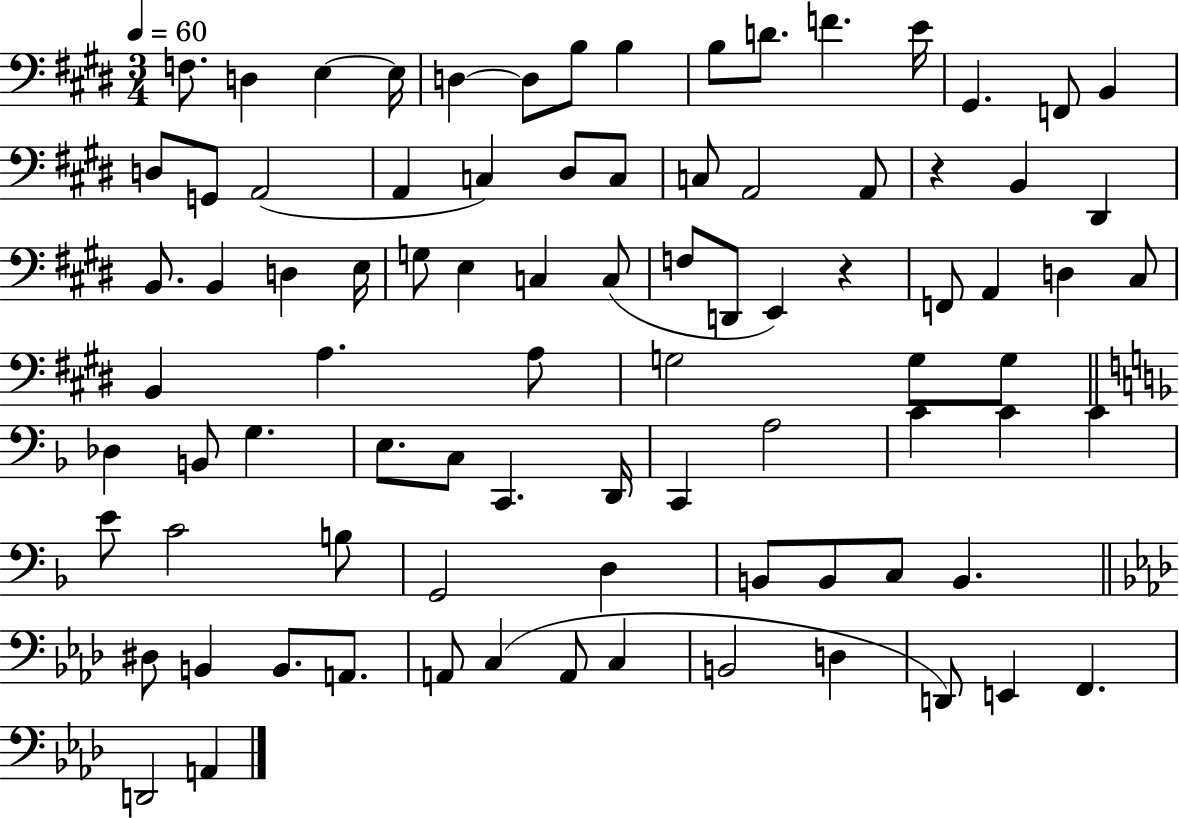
X:1
T:
M:3/4
L:1/8
Q:1/4=60
K:E clef=bass
=F,3/2 =D,2 E,2- E,/2 | =D,2- =D, B, B,2 | B, =D3/2 =F3 E/2 | G,,3 =F,, B,,2 |
=D, =G,, (A,,4 | A,,2 =C,2) D, =C, | =C, A,,4 A,, | z2 B,,2 D,,2 |
B,,3/2 B,,2 =D,2 E,/2 | =G, E,2 =C,2 (=C, | =F, =D,, E,,2) z2 | =F,, A,,2 =D,2 C, |
B,,2 A,3 A, | =G,4 =G, =G, ||
K:F clef=bass
_D,2 =B,, G,3 | E,3/2 C, C,,3 D,,/2 | C,,2 A,4 | C2 C2 C2 |
E C4 =B, | G,,4 D,2 | =B,, =B,, C, =B,,3 ||
K:Ab clef=bass
^D, =B,,2 =B,,3/2 =A,,3/2 | =A,, (C,2 =A,, C,2 | =B,,4 =D,2 | =D,,) =E,,2 F,,3 |
=D,,4 =A,,2 |]